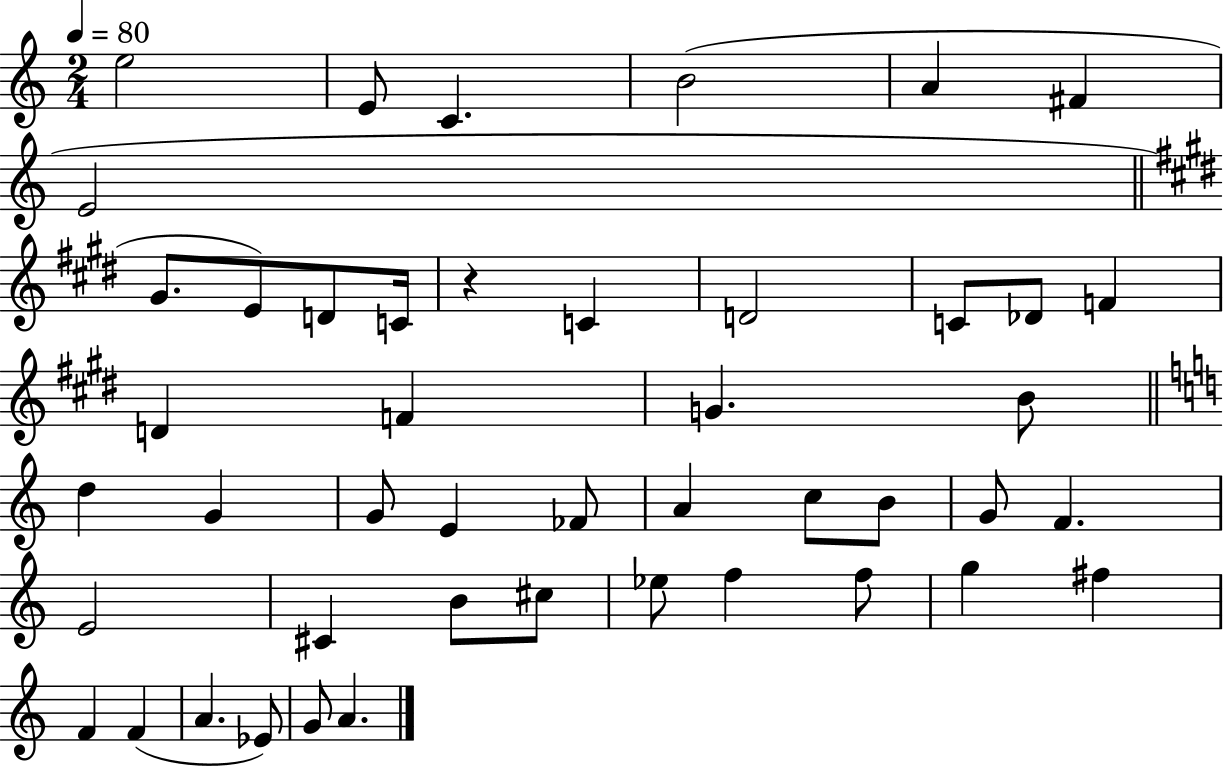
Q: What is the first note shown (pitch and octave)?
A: E5